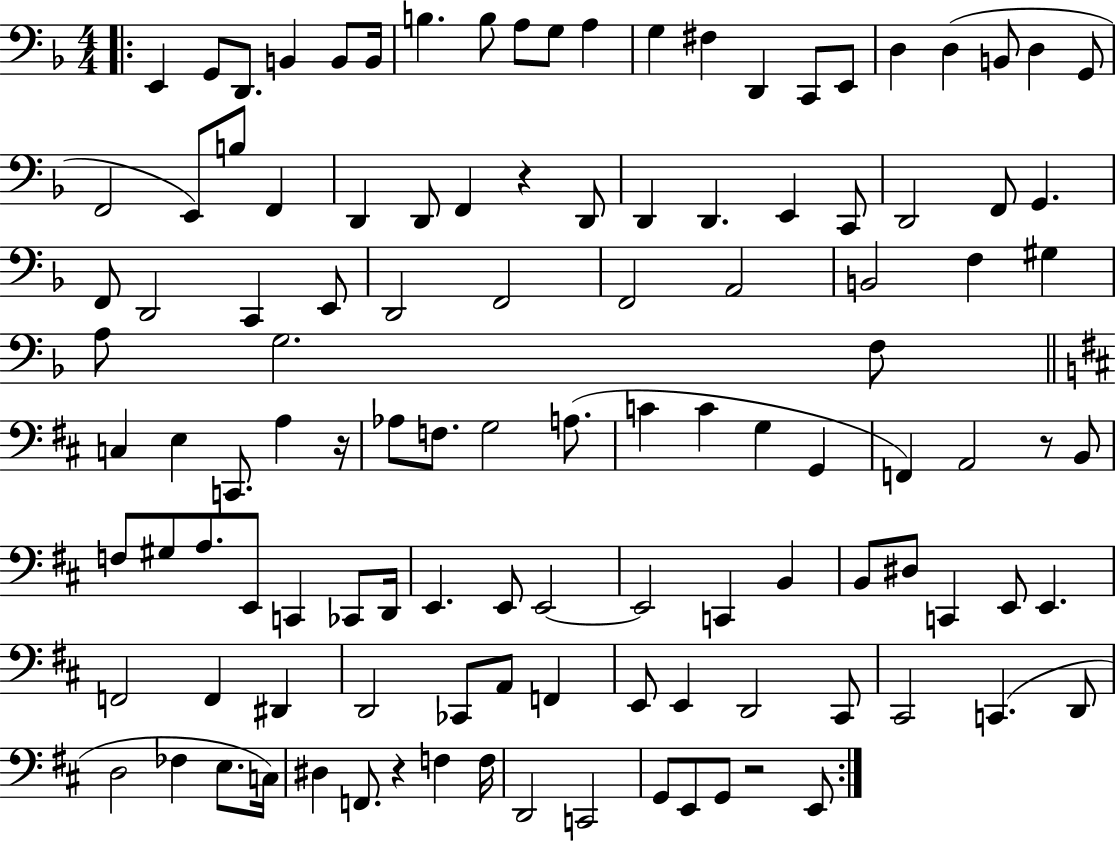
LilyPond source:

{
  \clef bass
  \numericTimeSignature
  \time 4/4
  \key f \major
  \repeat volta 2 { \bar ".|:" e,4 g,8 d,8. b,4 b,8 b,16 | b4. b8 a8 g8 a4 | g4 fis4 d,4 c,8 e,8 | d4 d4( b,8 d4 g,8 | \break f,2 e,8) b8 f,4 | d,4 d,8 f,4 r4 d,8 | d,4 d,4. e,4 c,8 | d,2 f,8 g,4. | \break f,8 d,2 c,4 e,8 | d,2 f,2 | f,2 a,2 | b,2 f4 gis4 | \break a8 g2. f8 | \bar "||" \break \key b \minor c4 e4 c,8. a4 r16 | aes8 f8. g2 a8.( | c'4 c'4 g4 g,4 | f,4) a,2 r8 b,8 | \break f8 gis8 a8. e,8 c,4 ces,8 d,16 | e,4. e,8 e,2~ | e,2 c,4 b,4 | b,8 dis8 c,4 e,8 e,4. | \break f,2 f,4 dis,4 | d,2 ces,8 a,8 f,4 | e,8 e,4 d,2 cis,8 | cis,2 c,4.( d,8 | \break d2 fes4 e8. c16) | dis4 f,8. r4 f4 f16 | d,2 c,2 | g,8 e,8 g,8 r2 e,8 | \break }
}